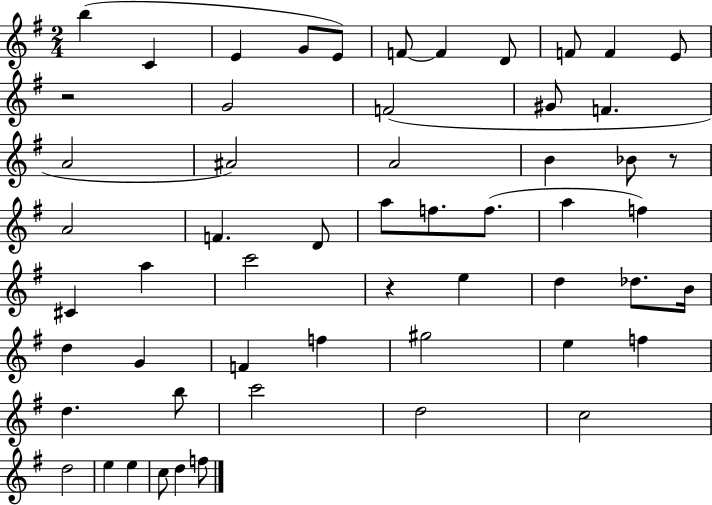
B5/q C4/q E4/q G4/e E4/e F4/e F4/q D4/e F4/e F4/q E4/e R/h G4/h F4/h G#4/e F4/q. A4/h A#4/h A4/h B4/q Bb4/e R/e A4/h F4/q. D4/e A5/e F5/e. F5/e. A5/q F5/q C#4/q A5/q C6/h R/q E5/q D5/q Db5/e. B4/s D5/q G4/q F4/q F5/q G#5/h E5/q F5/q D5/q. B5/e C6/h D5/h C5/h D5/h E5/q E5/q C5/e D5/q F5/e